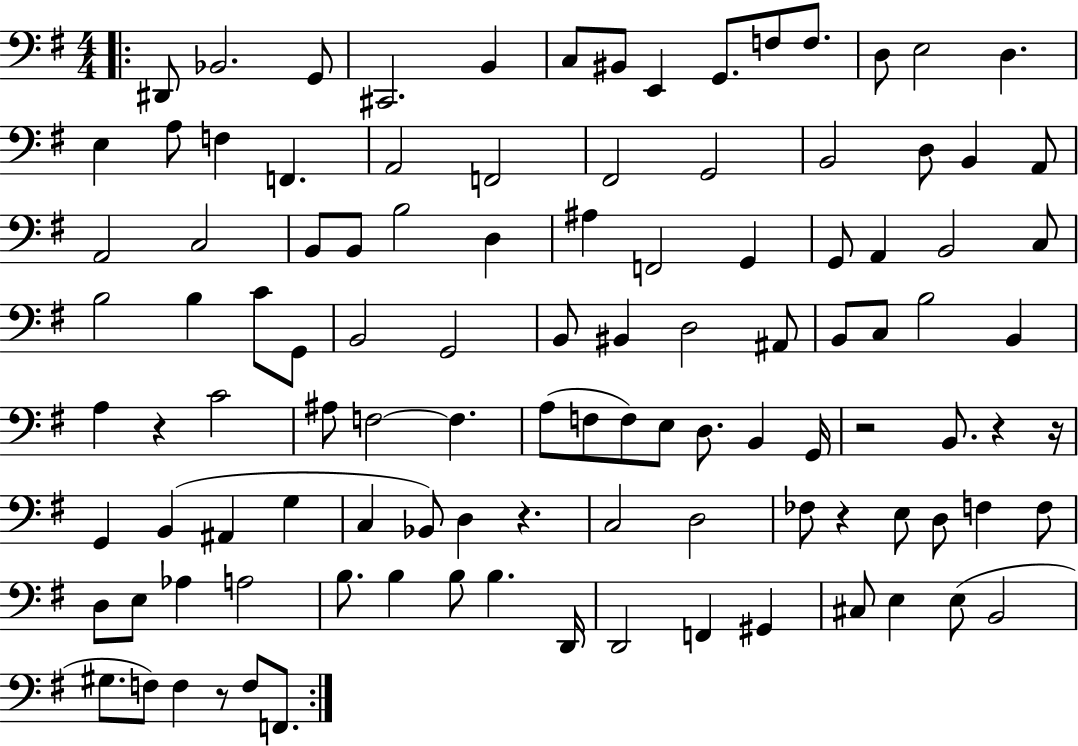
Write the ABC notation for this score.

X:1
T:
M:4/4
L:1/8
K:G clef=bass
|: ^D,, _B,,6 G,, | ^C,,6 B,,2 | C, ^B,, E,,2 G,,3/2 =F, =F,3/2 | D, E,4 D,3 |
E,2 A, =F,2 =F,,3 | A,,4 =F,,4 | F,,4 G,,4 | B,,4 D, B,,2 A,, |
A,,4 C,4 | B,, B,, B,4 D,2 | ^A,2 =F,,4 G,,2 | G,, A,,2 B,,4 C, |
B,4 B,2 C G,, | B,,4 G,,4 | B,, ^B,,2 D,4 ^A,, | B,, C, B,4 B,,2 |
A,2 z2 C4 | ^A, =F,4- =F,3 | (A, =F, =F,) E, D,3/2 B,,2 G,,/2 | z4 B,,3/2 z2 z/2 |
G,,2 (B,,2 ^A,,2 G,2 | C,2 _B,,) D,2 z3 | C,4 D,4 | _F, z2 E, D, =F,2 =F, |
D, E, _A,2 =A,4 | B,3/2 B,2 B, B,3 D,,/2 | D,,4 =F,,2 ^G,,2 | ^C, E,2 (E, B,,4 |
^G,3/2 =F,) =F,2 z =F, =F,,3/2 :|